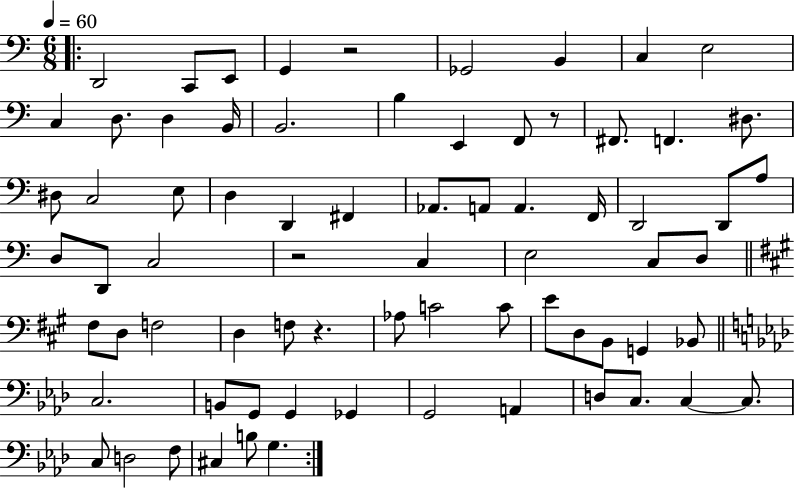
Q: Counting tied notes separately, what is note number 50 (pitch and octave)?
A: B2